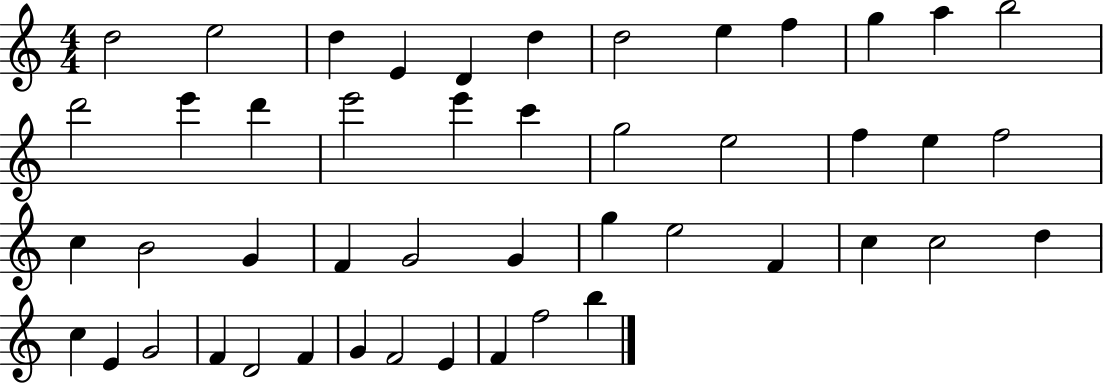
{
  \clef treble
  \numericTimeSignature
  \time 4/4
  \key c \major
  d''2 e''2 | d''4 e'4 d'4 d''4 | d''2 e''4 f''4 | g''4 a''4 b''2 | \break d'''2 e'''4 d'''4 | e'''2 e'''4 c'''4 | g''2 e''2 | f''4 e''4 f''2 | \break c''4 b'2 g'4 | f'4 g'2 g'4 | g''4 e''2 f'4 | c''4 c''2 d''4 | \break c''4 e'4 g'2 | f'4 d'2 f'4 | g'4 f'2 e'4 | f'4 f''2 b''4 | \break \bar "|."
}